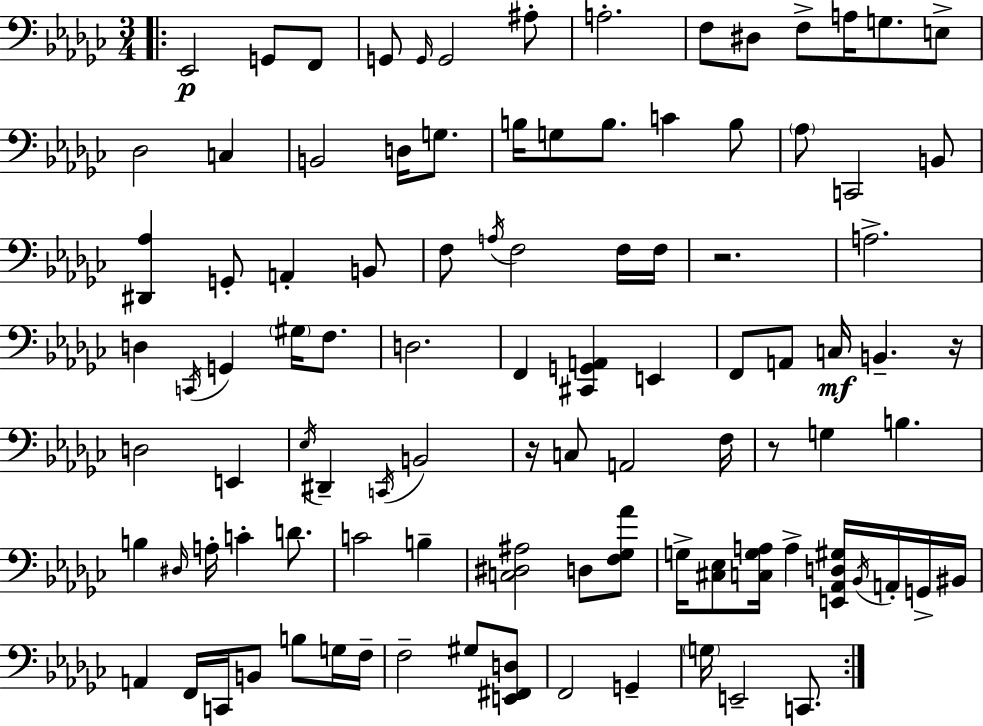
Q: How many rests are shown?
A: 4